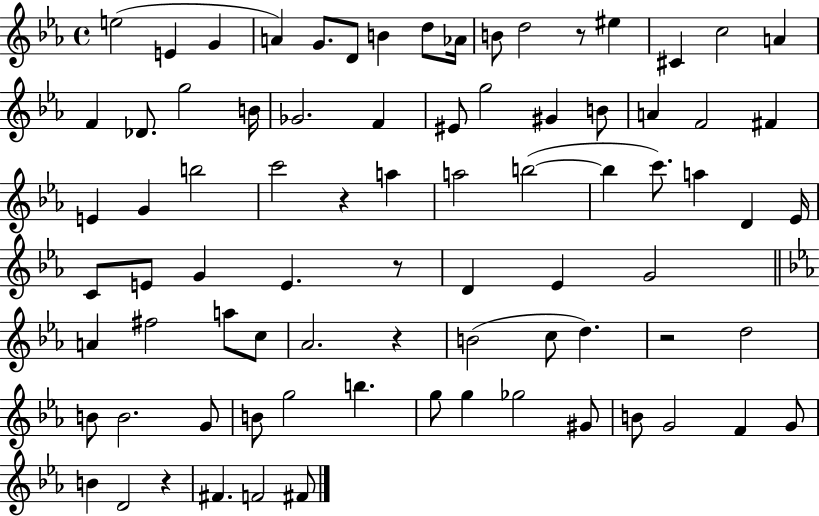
E5/h E4/q G4/q A4/q G4/e. D4/e B4/q D5/e Ab4/s B4/e D5/h R/e E#5/q C#4/q C5/h A4/q F4/q Db4/e. G5/h B4/s Gb4/h. F4/q E#4/e G5/h G#4/q B4/e A4/q F4/h F#4/q E4/q G4/q B5/h C6/h R/q A5/q A5/h B5/h B5/q C6/e. A5/q D4/q Eb4/s C4/e E4/e G4/q E4/q. R/e D4/q Eb4/q G4/h A4/q F#5/h A5/e C5/e Ab4/h. R/q B4/h C5/e D5/q. R/h D5/h B4/e B4/h. G4/e B4/e G5/h B5/q. G5/e G5/q Gb5/h G#4/e B4/e G4/h F4/q G4/e B4/q D4/h R/q F#4/q. F4/h F#4/e